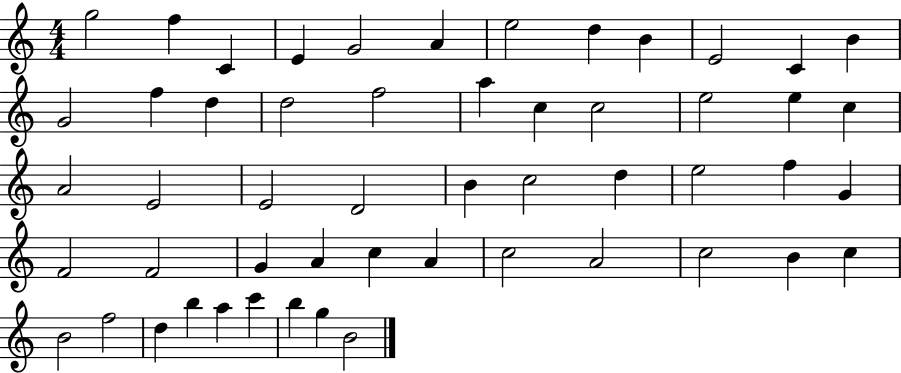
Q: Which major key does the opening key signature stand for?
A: C major